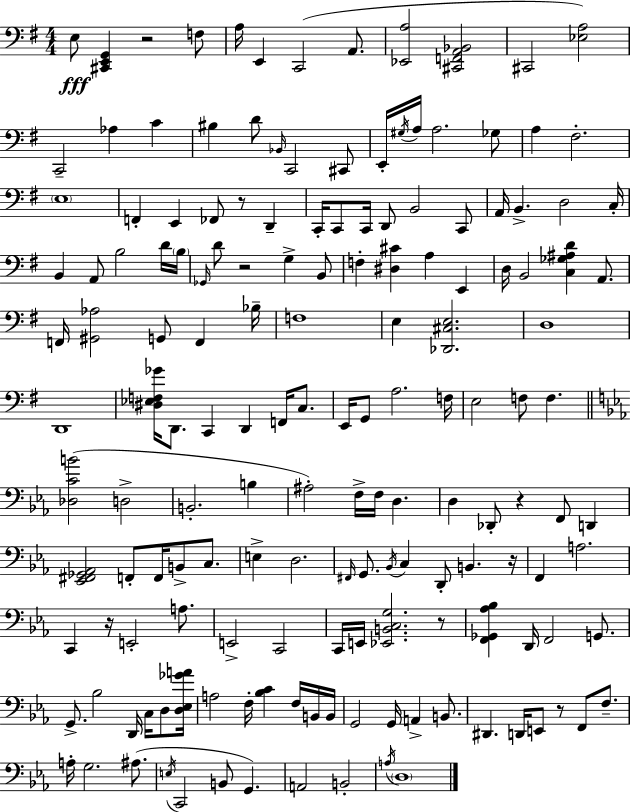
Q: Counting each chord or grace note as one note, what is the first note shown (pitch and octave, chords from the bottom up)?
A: E3